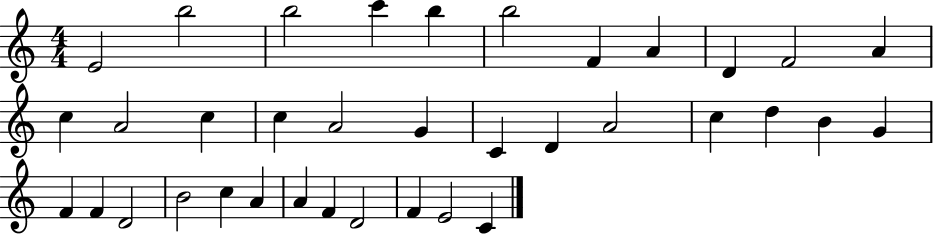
X:1
T:
M:4/4
L:1/8
K:C
E4 b4 | b4 c'2 b2 | b4 F2 A2 | D2 F4 A2 |
c2 A4 c2 | c2 A4 G2 | C2 D2 A4 | c2 d2 B2 G2 |
F2 F2 D4 | B4 c2 A2 | A2 F2 D4 | F2 E4 C2 |]